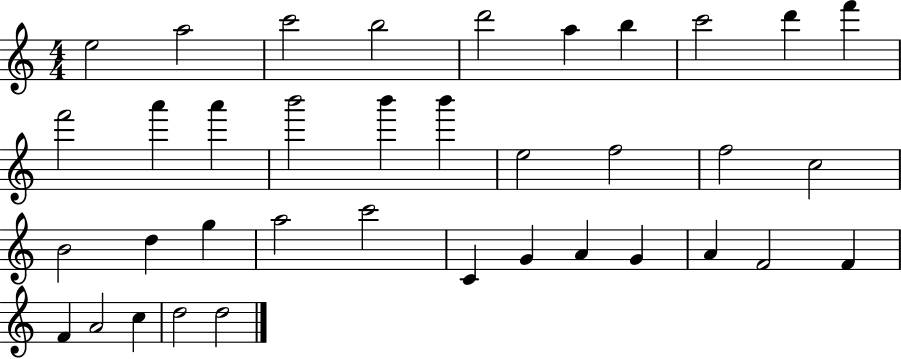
E5/h A5/h C6/h B5/h D6/h A5/q B5/q C6/h D6/q F6/q F6/h A6/q A6/q B6/h B6/q B6/q E5/h F5/h F5/h C5/h B4/h D5/q G5/q A5/h C6/h C4/q G4/q A4/q G4/q A4/q F4/h F4/q F4/q A4/h C5/q D5/h D5/h